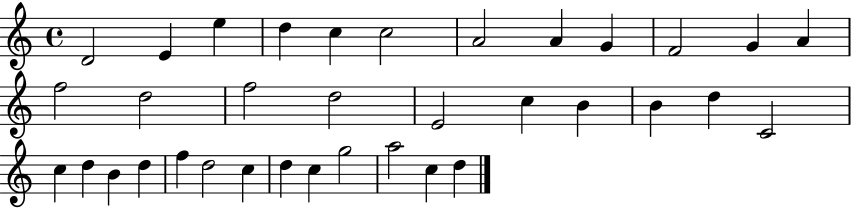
X:1
T:
M:C
L:1/8
K:C
D4 E2 e2 | d2 c2 c4 | A4 A2 G2 | F4 G2 A2 |
f4 d4 | f4 d4 | E4 c2 B2 | B2 d2 C4 |
c2 d2 B2 d2 | f2 d4 c2 | d2 c2 g4 | a4 c2 d2 |]